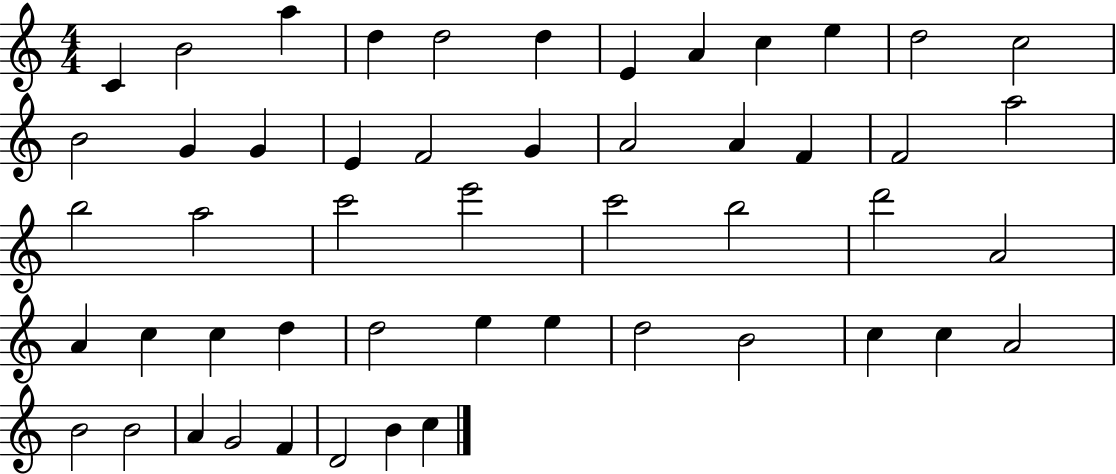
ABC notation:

X:1
T:
M:4/4
L:1/8
K:C
C2 B4 a2 | d2 d4 d2 | E2 A2 c2 e2 | d4 c4 |
B4 G2 G2 | E2 F4 G2 | A4 A2 F2 | F4 a4 |
b4 a4 | c'4 e'4 | c'4 b4 | d'4 A4 |
A2 c2 c2 d2 | d4 e2 e2 | d4 B4 | c2 c2 A4 |
B4 B4 | A2 G4 F2 | D4 B2 c2 |]